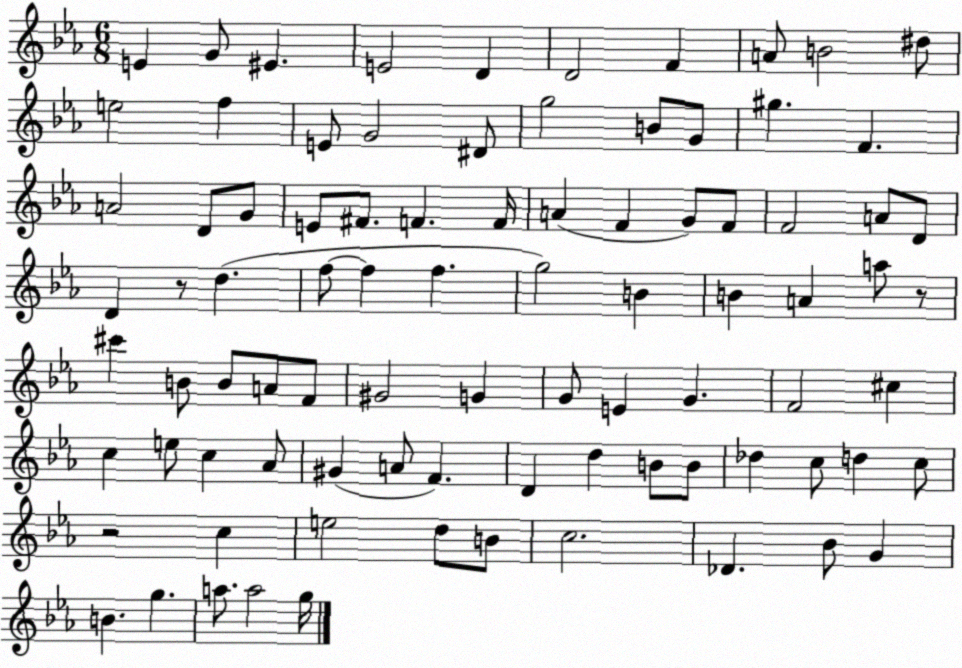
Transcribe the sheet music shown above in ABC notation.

X:1
T:
M:6/8
L:1/8
K:Eb
=E2 G ^E3 | =E4 D2 | D4 F2 | =A =B4 ^d |
=e4 f2 | =E G4 ^D | g4 =B G | ^g3 F3 |
=A4 D G | =E ^F3/2 =F3 =F/2 | (=A2 F2 G) F | F4 =A D |
D2 z (d3 | f- f2 f3 | g4) =B2 | =B2 =A2 =a z |
^c'2 =B =B =A F | ^G4 =G2 | G =E2 G3 | F4 ^c2 |
c2 =e c2 A | (^G2 =A F3) | D2 d2 =B =B | _d2 c =d2 c |
z4 c2 | =e4 d =B | c6 | _D3 B G2 |
=B3 g3 | =a3/2 =a4 g/2 |]